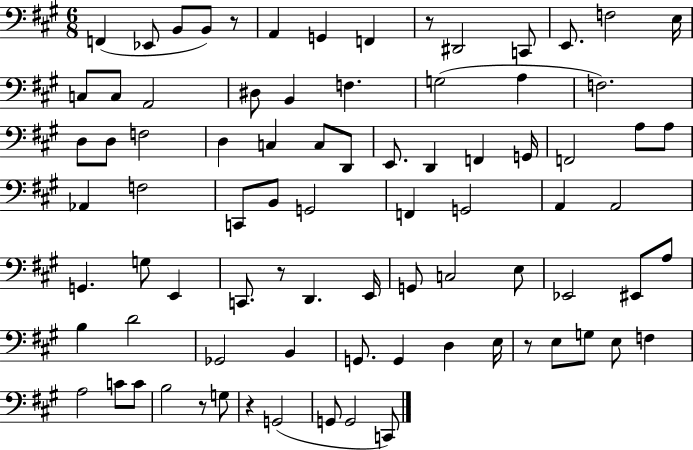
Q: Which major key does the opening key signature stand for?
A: A major